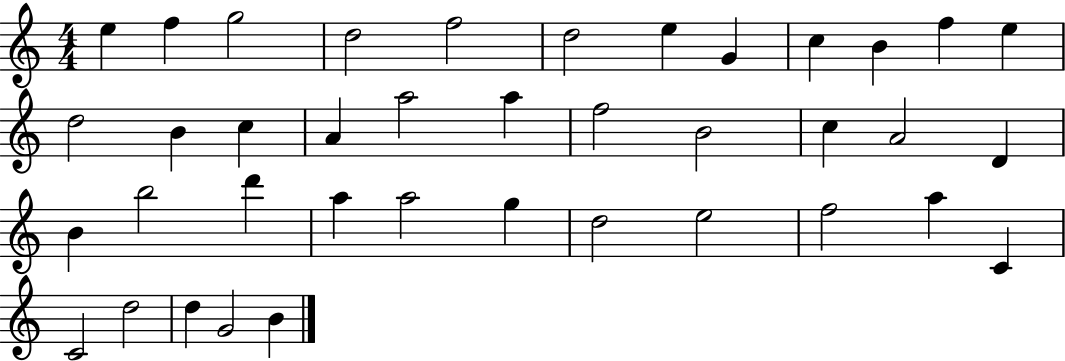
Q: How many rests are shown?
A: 0